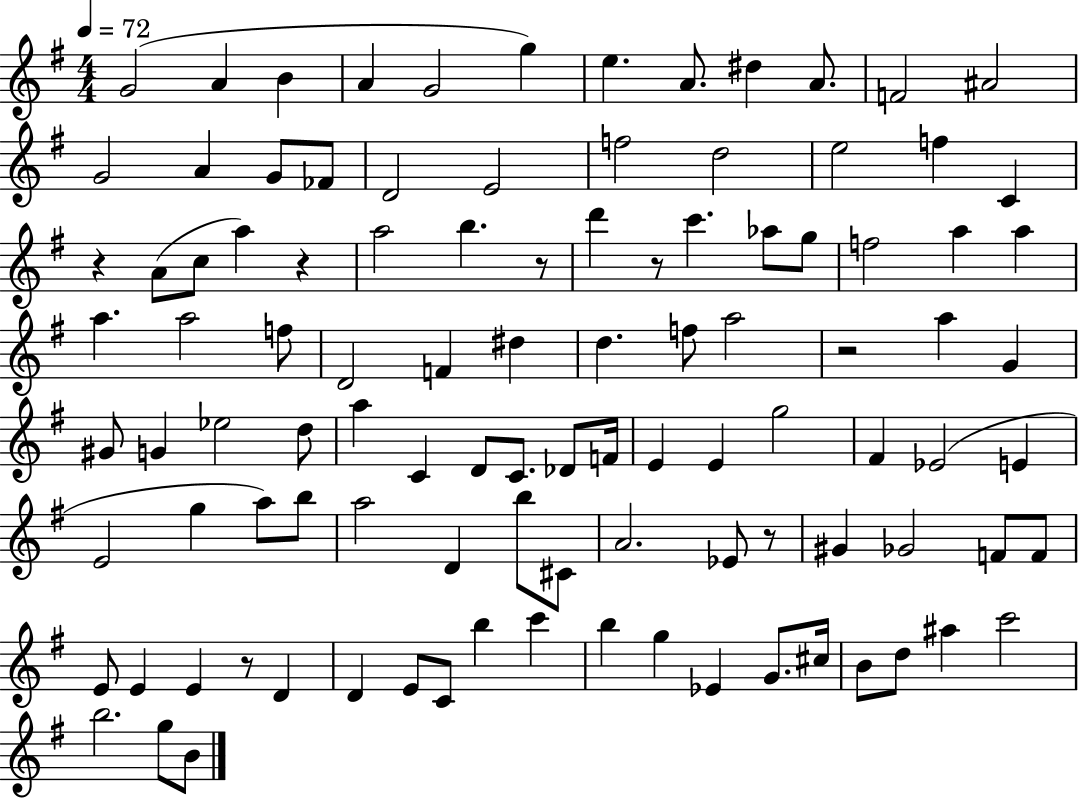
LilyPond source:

{
  \clef treble
  \numericTimeSignature
  \time 4/4
  \key g \major
  \tempo 4 = 72
  g'2( a'4 b'4 | a'4 g'2 g''4) | e''4. a'8. dis''4 a'8. | f'2 ais'2 | \break g'2 a'4 g'8 fes'8 | d'2 e'2 | f''2 d''2 | e''2 f''4 c'4 | \break r4 a'8( c''8 a''4) r4 | a''2 b''4. r8 | d'''4 r8 c'''4. aes''8 g''8 | f''2 a''4 a''4 | \break a''4. a''2 f''8 | d'2 f'4 dis''4 | d''4. f''8 a''2 | r2 a''4 g'4 | \break gis'8 g'4 ees''2 d''8 | a''4 c'4 d'8 c'8. des'8 f'16 | e'4 e'4 g''2 | fis'4 ees'2( e'4 | \break e'2 g''4 a''8) b''8 | a''2 d'4 b''8 cis'8 | a'2. ees'8 r8 | gis'4 ges'2 f'8 f'8 | \break e'8 e'4 e'4 r8 d'4 | d'4 e'8 c'8 b''4 c'''4 | b''4 g''4 ees'4 g'8. cis''16 | b'8 d''8 ais''4 c'''2 | \break b''2. g''8 b'8 | \bar "|."
}